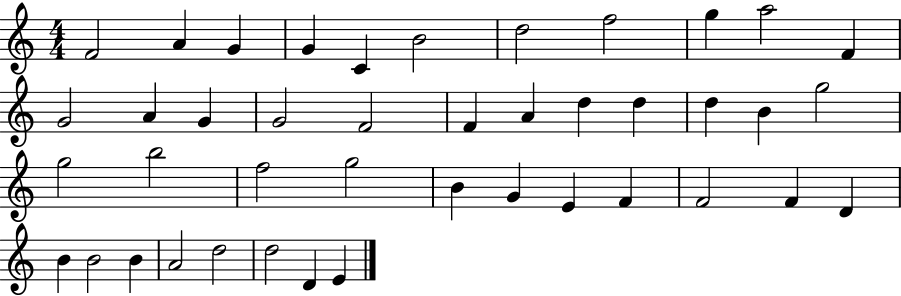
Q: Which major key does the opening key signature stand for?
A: C major